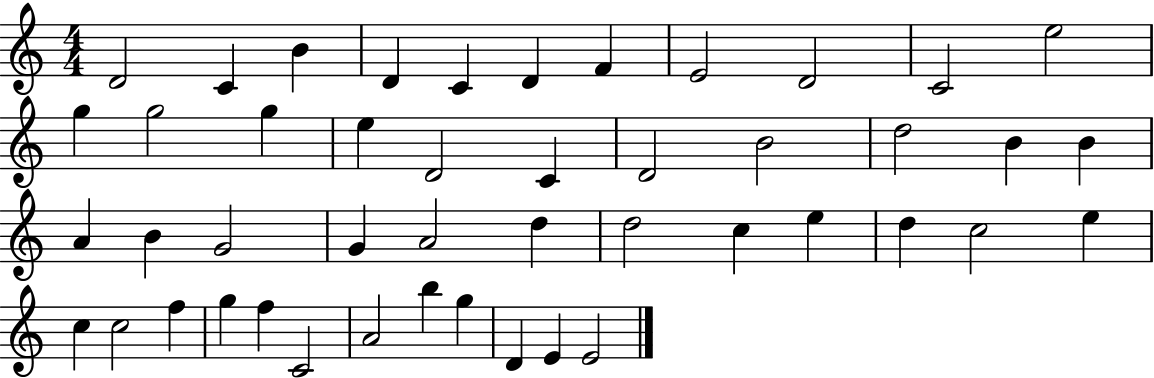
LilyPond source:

{
  \clef treble
  \numericTimeSignature
  \time 4/4
  \key c \major
  d'2 c'4 b'4 | d'4 c'4 d'4 f'4 | e'2 d'2 | c'2 e''2 | \break g''4 g''2 g''4 | e''4 d'2 c'4 | d'2 b'2 | d''2 b'4 b'4 | \break a'4 b'4 g'2 | g'4 a'2 d''4 | d''2 c''4 e''4 | d''4 c''2 e''4 | \break c''4 c''2 f''4 | g''4 f''4 c'2 | a'2 b''4 g''4 | d'4 e'4 e'2 | \break \bar "|."
}